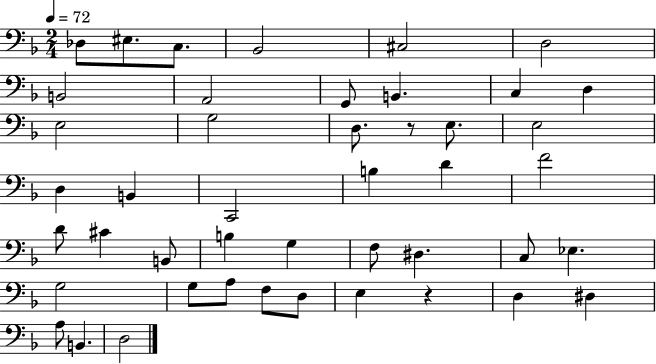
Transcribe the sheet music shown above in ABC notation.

X:1
T:
M:2/4
L:1/8
Q:1/4=72
K:F clef=bass
_D, ^E,3/2 C,3/2 | B,,4 | ^C,4 | D,4 |
=B,,4 | A,,4 | G,, =B,,3 | C,2 D,2 |
E,4 | G,4 | D,3/2 z E,3/2 | E,4 |
D,2 =B,,2 | C,,4 | =B,2 D2 | F4 |
D ^C2 =B,, | =B,2 G,2 | F, ^D,3 | C, _E,3 |
G,4 | G, A, F, D, | E,2 z2 | D,2 ^D,2 |
A, =B,,3 | D,4 |]